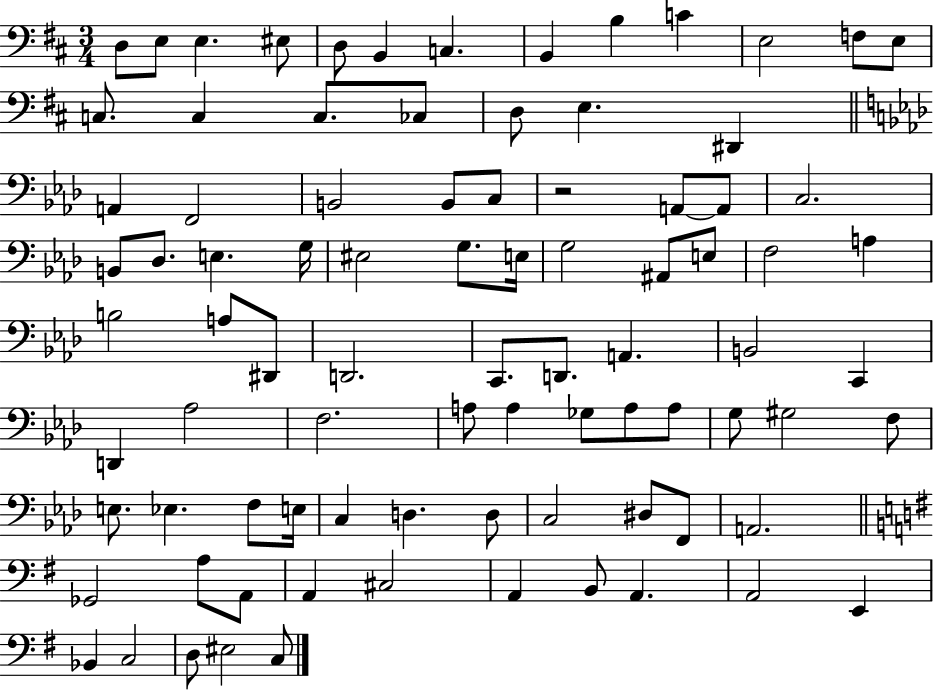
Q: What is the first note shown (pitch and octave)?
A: D3